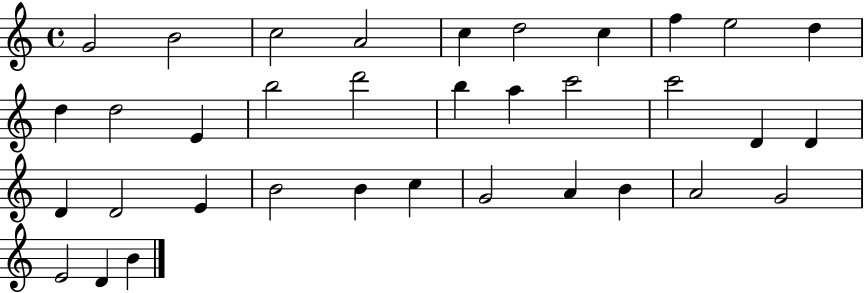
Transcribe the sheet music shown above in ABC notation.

X:1
T:
M:C
L:1/8
K:C
G4 B4 | c4 A4 | c2 d4 c2 | f2 e4 d2 |
d2 d4 E2 | b4 d'4 | b2 a2 c'4 | c'4 D2 D2 |
D2 D4 E2 | B4 B2 c2 | G4 A2 B2 | A4 G4 |
E4 D2 B2 |]